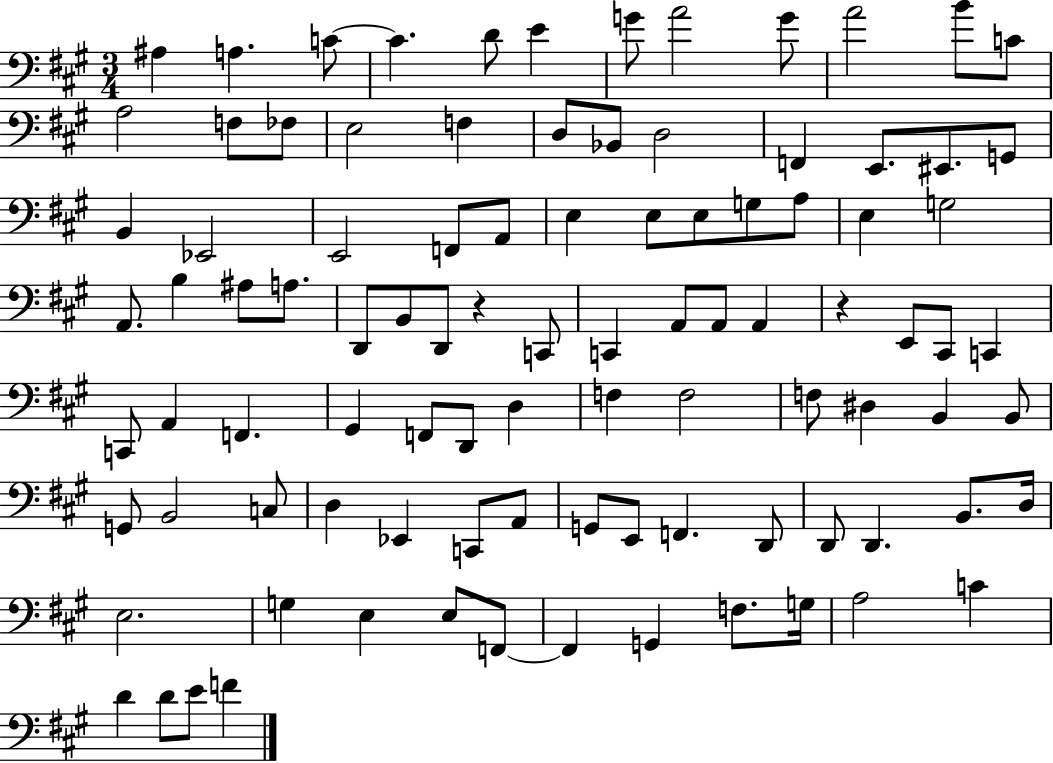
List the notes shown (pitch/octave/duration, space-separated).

A#3/q A3/q. C4/e C4/q. D4/e E4/q G4/e A4/h G4/e A4/h B4/e C4/e A3/h F3/e Fb3/e E3/h F3/q D3/e Bb2/e D3/h F2/q E2/e. E#2/e. G2/e B2/q Eb2/h E2/h F2/e A2/e E3/q E3/e E3/e G3/e A3/e E3/q G3/h A2/e. B3/q A#3/e A3/e. D2/e B2/e D2/e R/q C2/e C2/q A2/e A2/e A2/q R/q E2/e C#2/e C2/q C2/e A2/q F2/q. G#2/q F2/e D2/e D3/q F3/q F3/h F3/e D#3/q B2/q B2/e G2/e B2/h C3/e D3/q Eb2/q C2/e A2/e G2/e E2/e F2/q. D2/e D2/e D2/q. B2/e. D3/s E3/h. G3/q E3/q E3/e F2/e F2/q G2/q F3/e. G3/s A3/h C4/q D4/q D4/e E4/e F4/q